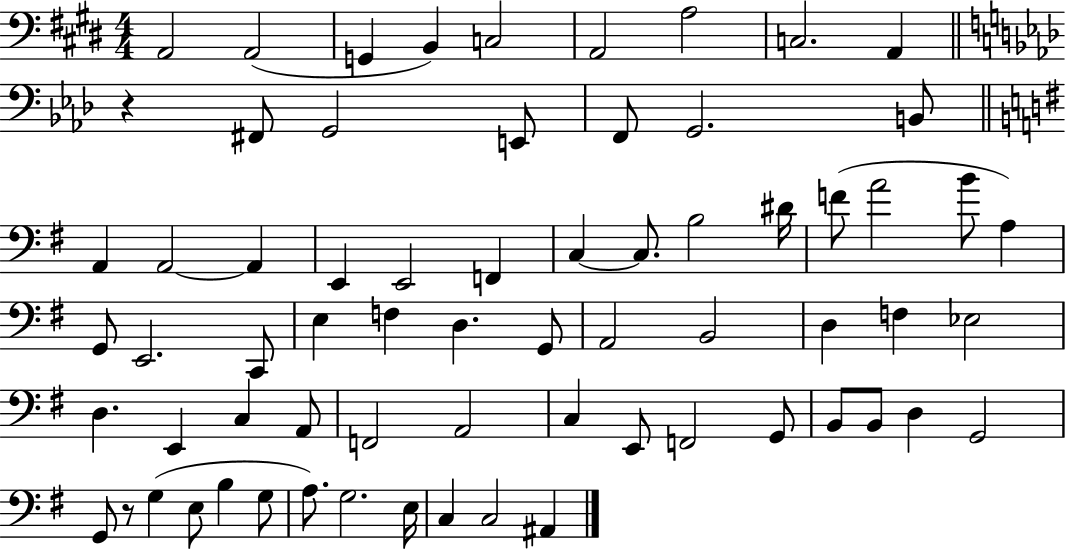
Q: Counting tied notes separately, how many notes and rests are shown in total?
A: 68